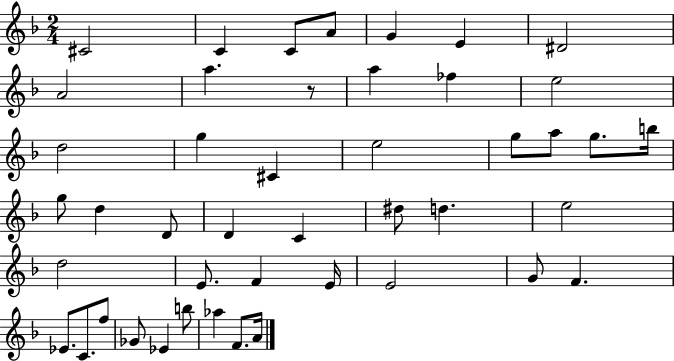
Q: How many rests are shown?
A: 1